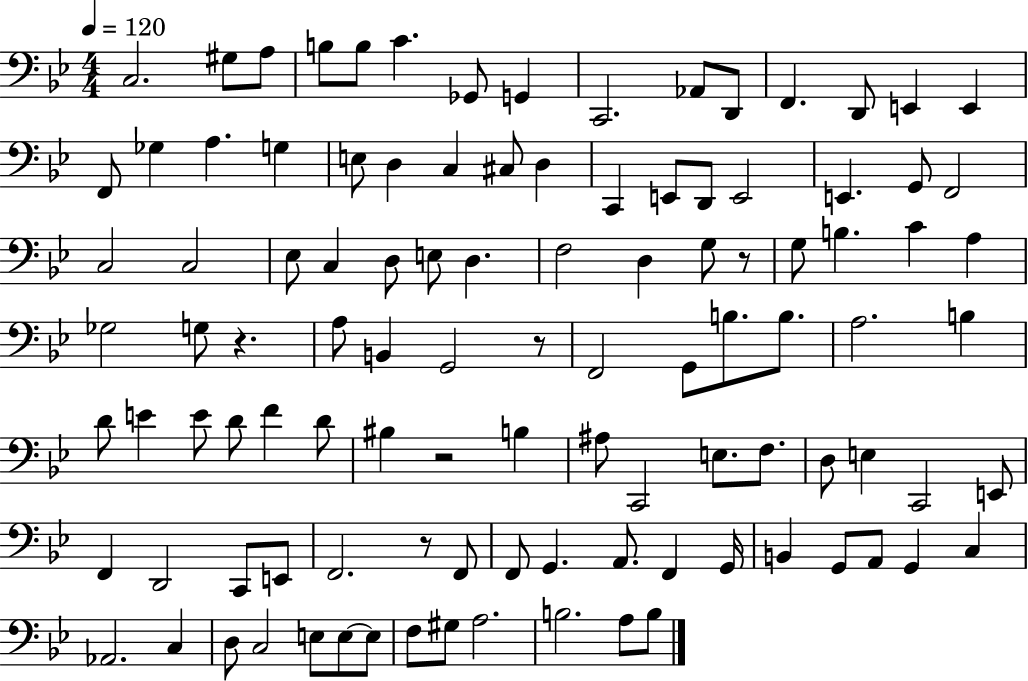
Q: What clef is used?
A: bass